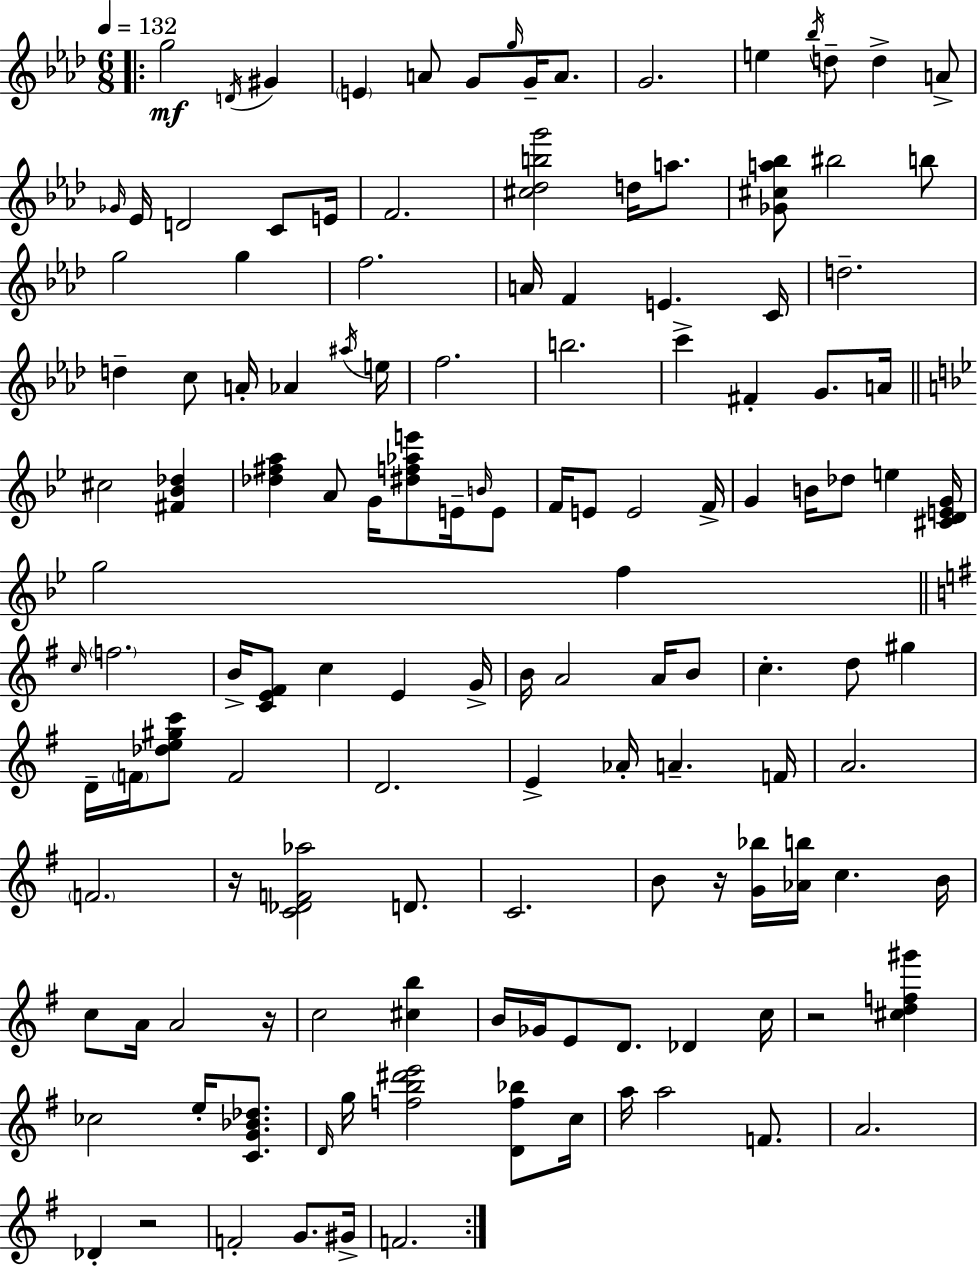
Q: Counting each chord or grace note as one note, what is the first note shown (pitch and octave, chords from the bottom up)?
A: G5